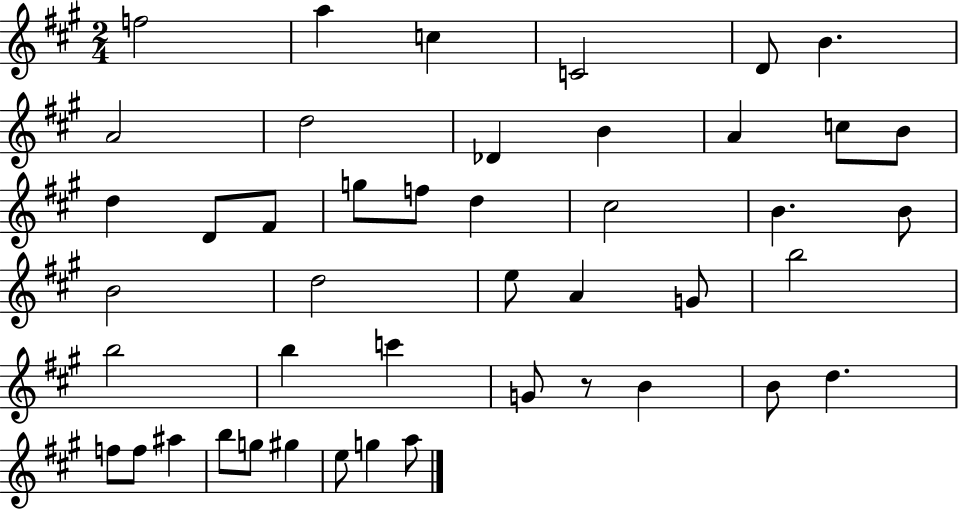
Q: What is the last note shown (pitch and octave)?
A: A5